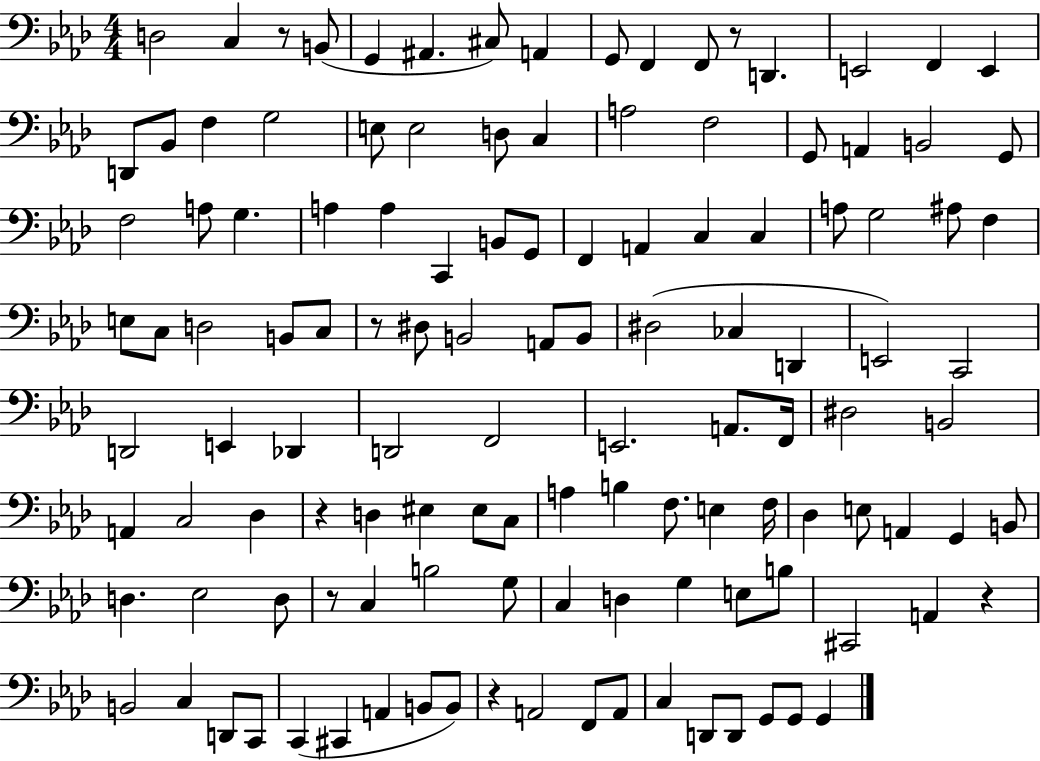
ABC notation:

X:1
T:
M:4/4
L:1/8
K:Ab clef=bass
=D,4 C,2 z (=B,, | G,,2 ^A,,3 ^C,) =A,,2 | G,, F,,2 F,, z =D,,3 | =E,,4 F,,2 =E,,2 |
=D,, B,, F,2 G,4 | =E, =E,4 =D, C,2 | =A,4 F,4 | G,, =A,,2 =B,,4 G,, |
F,4 =A, G,3 | =A,2 =A,2 C,,2 =B,, G,, | F,,2 =A,,2 C,2 C,2 | =A, G,4 ^A, F,2 |
=E, C, =D,4 =B,, C, | z ^D, =B,,4 =A,, =B,, | (^D,4 _C,2 =D,,2 | =E,,4) C,,4 |
=D,,4 =E,,2 _D,,2 | =D,,4 F,,4 | =E,,6 =A,,3/2 F,,/2 | ^D,4 =B,,4 |
=A,,2 C,4 D,2 | z2 =D,2 ^E,2 ^E, C, | =A,2 =B,2 F,3/2 =E,2 F,/2 | D,2 =E, =A,,2 G,,2 =B,, |
=D,3 E,4 =D, | z C,2 =B,4 G, | C,2 =D,2 G,2 =E, =B, | ^C,,4 =A,,2 z2 |
=B,,4 C,2 =D,, C,, | (C,,2 ^C,,2 =A,,2 =B,, =B,,) | z2 =A,,4 F,, =A,, | C,2 =D,, =D,, G,, G,, G,,2 |]